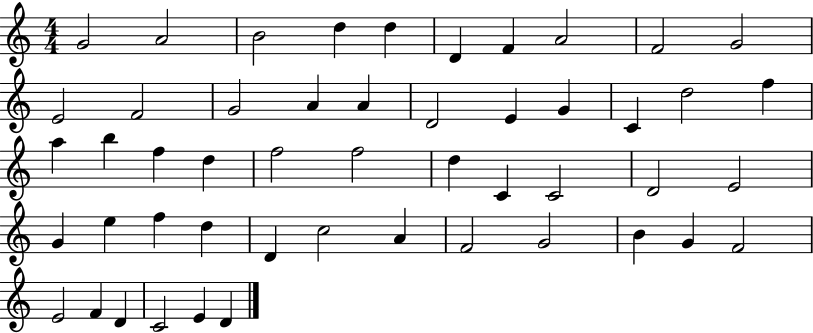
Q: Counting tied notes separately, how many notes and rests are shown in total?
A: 50